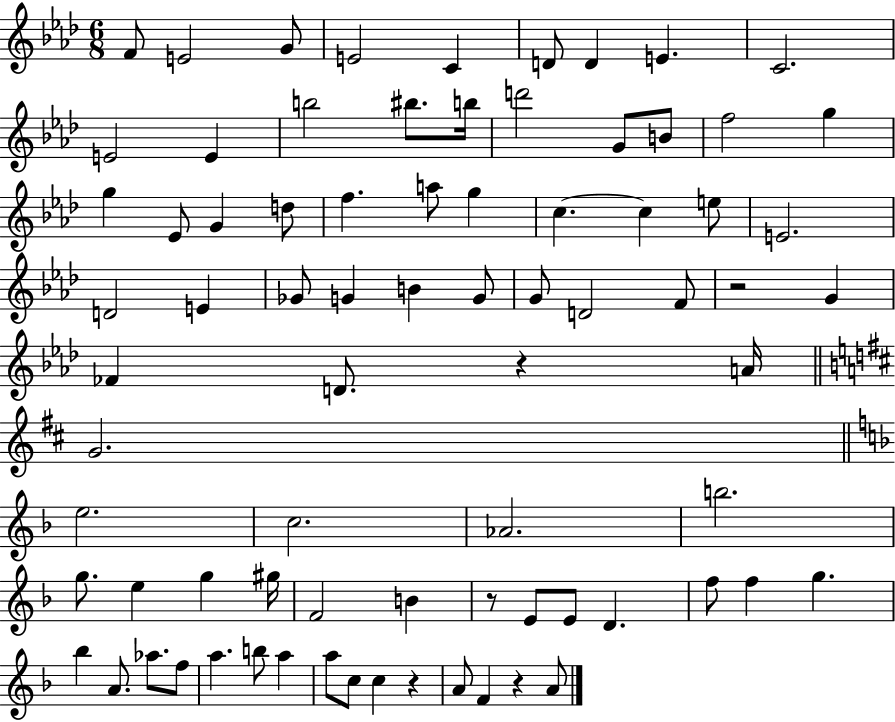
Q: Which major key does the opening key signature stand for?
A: Ab major